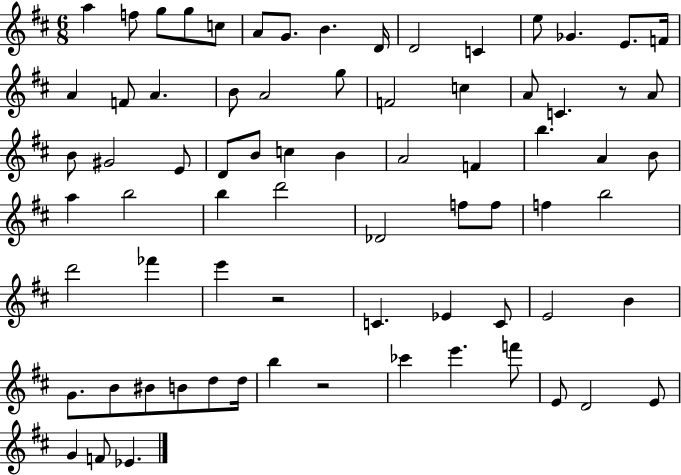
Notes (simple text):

A5/q F5/e G5/e G5/e C5/e A4/e G4/e. B4/q. D4/s D4/h C4/q E5/e Gb4/q. E4/e. F4/s A4/q F4/e A4/q. B4/e A4/h G5/e F4/h C5/q A4/e C4/q. R/e A4/e B4/e G#4/h E4/e D4/e B4/e C5/q B4/q A4/h F4/q B5/q. A4/q B4/e A5/q B5/h B5/q D6/h Db4/h F5/e F5/e F5/q B5/h D6/h Fb6/q E6/q R/h C4/q. Eb4/q C4/e E4/h B4/q G4/e. B4/e B#4/e B4/e D5/e D5/s B5/q R/h Cb6/q E6/q. F6/e E4/e D4/h E4/e G4/q F4/e Eb4/q.